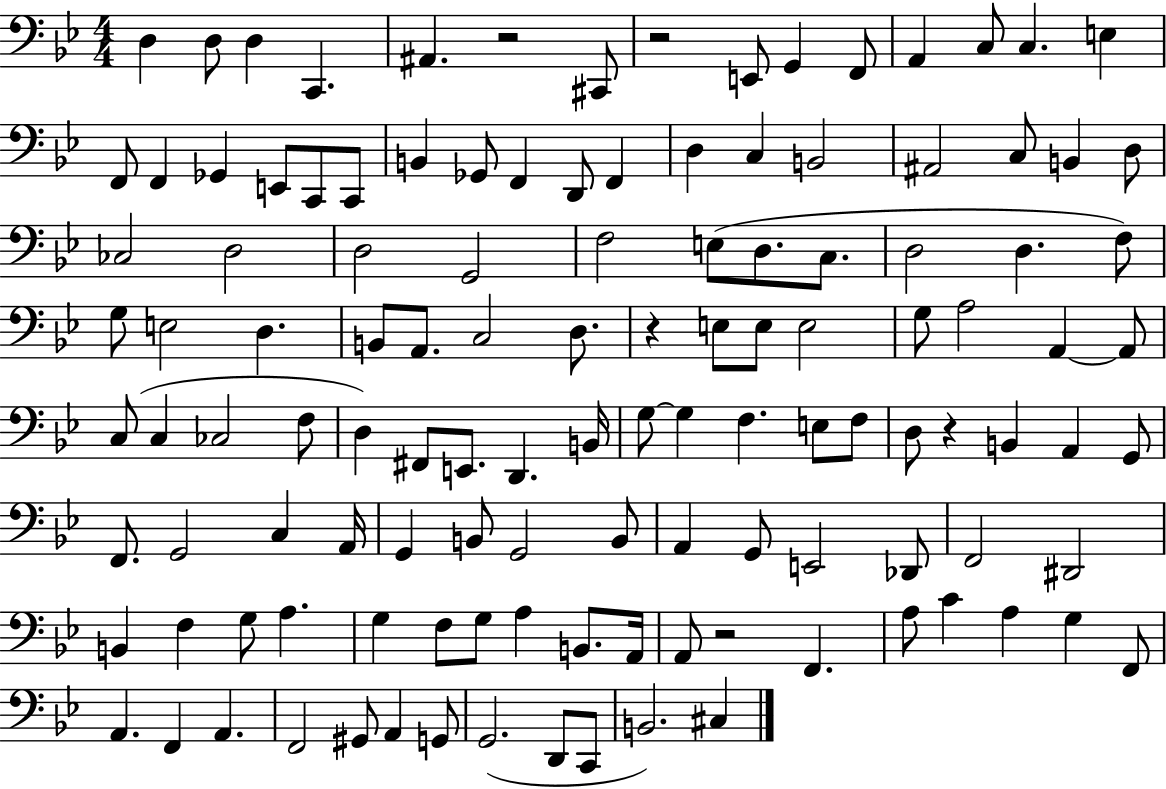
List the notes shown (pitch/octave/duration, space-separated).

D3/q D3/e D3/q C2/q. A#2/q. R/h C#2/e R/h E2/e G2/q F2/e A2/q C3/e C3/q. E3/q F2/e F2/q Gb2/q E2/e C2/e C2/e B2/q Gb2/e F2/q D2/e F2/q D3/q C3/q B2/h A#2/h C3/e B2/q D3/e Cb3/h D3/h D3/h G2/h F3/h E3/e D3/e. C3/e. D3/h D3/q. F3/e G3/e E3/h D3/q. B2/e A2/e. C3/h D3/e. R/q E3/e E3/e E3/h G3/e A3/h A2/q A2/e C3/e C3/q Cb3/h F3/e D3/q F#2/e E2/e. D2/q. B2/s G3/e G3/q F3/q. E3/e F3/e D3/e R/q B2/q A2/q G2/e F2/e. G2/h C3/q A2/s G2/q B2/e G2/h B2/e A2/q G2/e E2/h Db2/e F2/h D#2/h B2/q F3/q G3/e A3/q. G3/q F3/e G3/e A3/q B2/e. A2/s A2/e R/h F2/q. A3/e C4/q A3/q G3/q F2/e A2/q. F2/q A2/q. F2/h G#2/e A2/q G2/e G2/h. D2/e C2/e B2/h. C#3/q